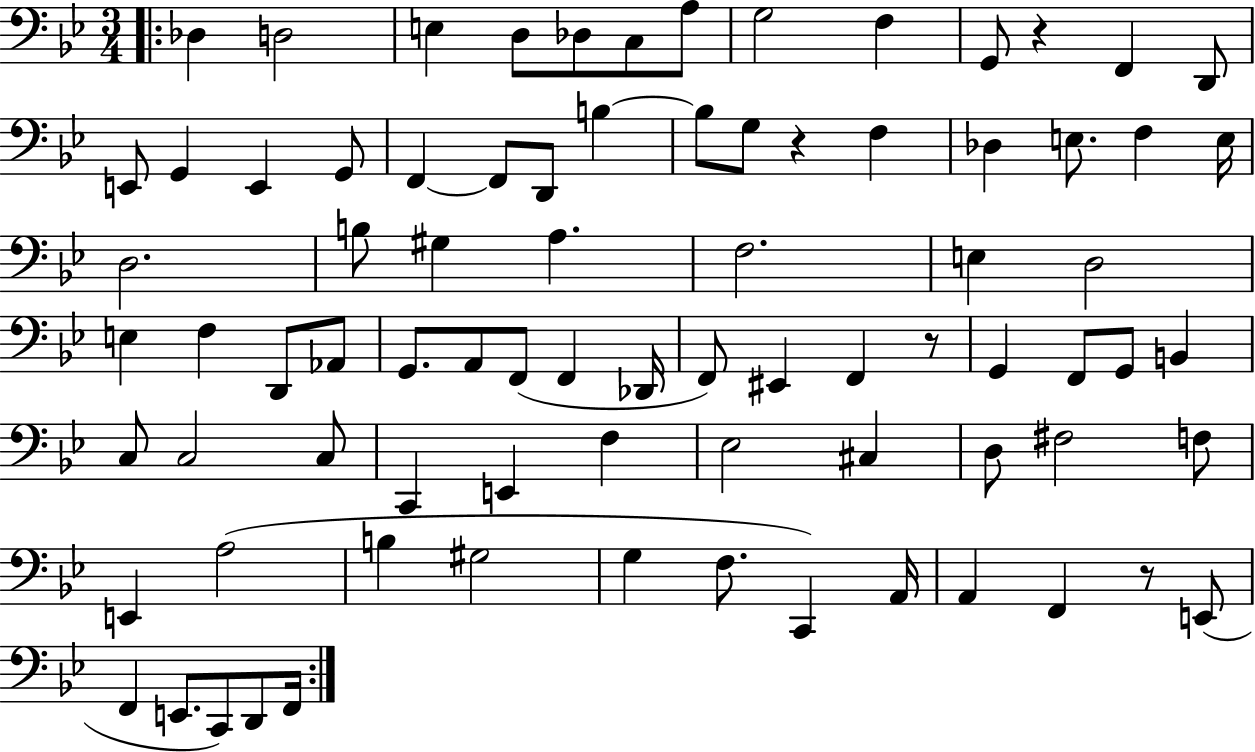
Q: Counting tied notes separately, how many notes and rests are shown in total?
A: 81